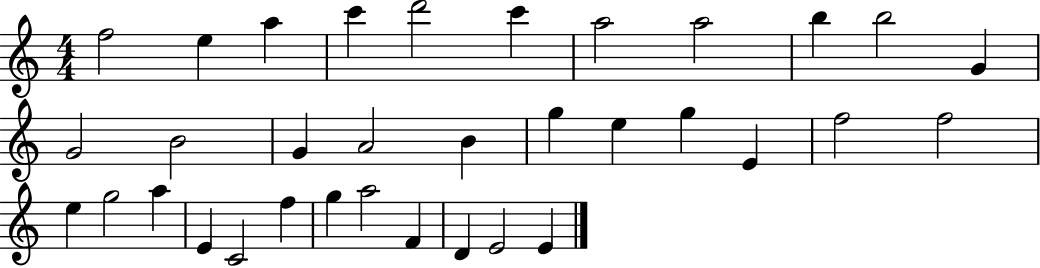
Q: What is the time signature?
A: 4/4